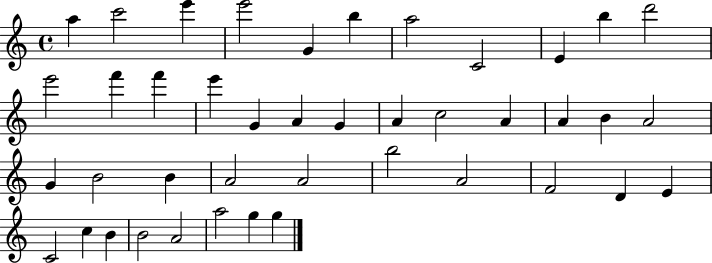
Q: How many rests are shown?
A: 0